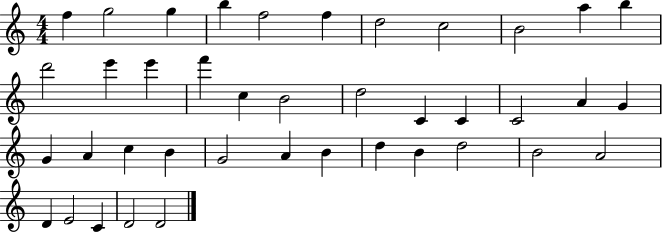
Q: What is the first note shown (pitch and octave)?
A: F5